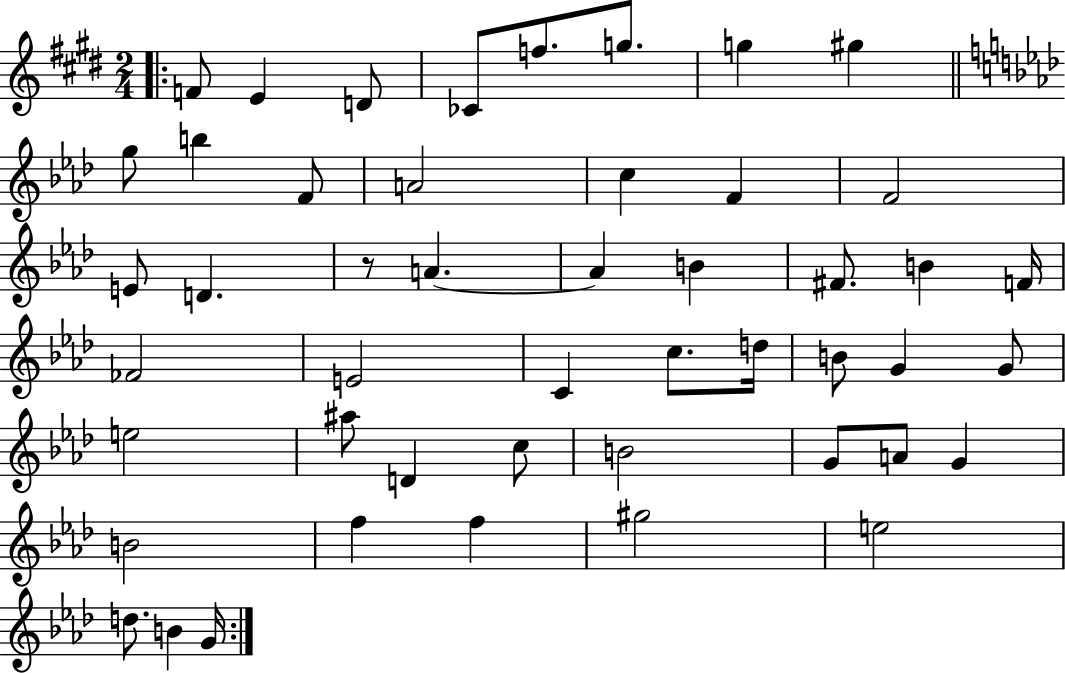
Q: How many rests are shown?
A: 1